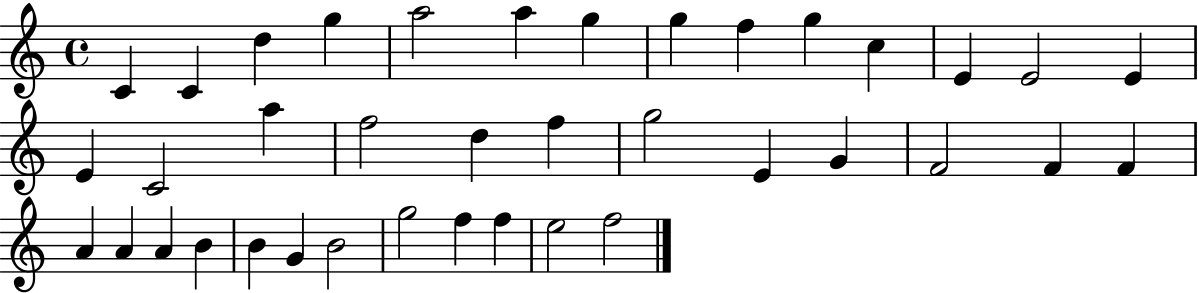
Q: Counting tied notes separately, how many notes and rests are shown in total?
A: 38